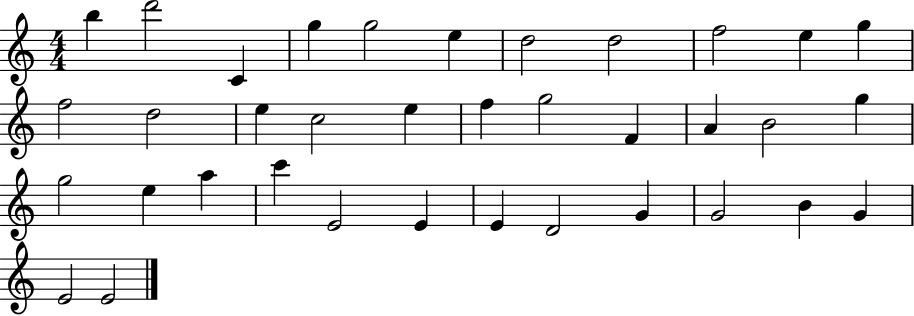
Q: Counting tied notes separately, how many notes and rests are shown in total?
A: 36